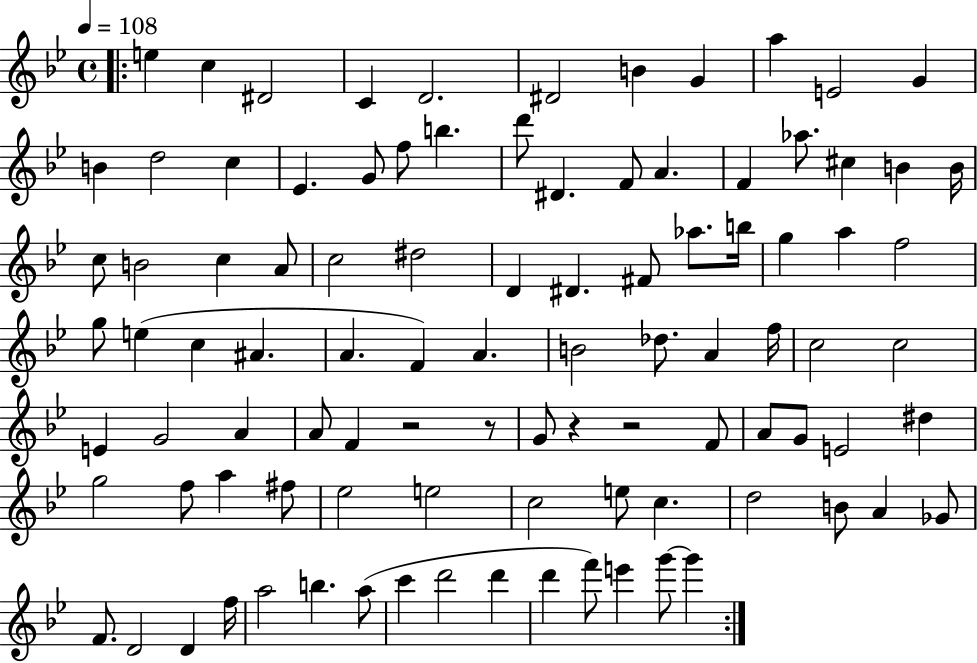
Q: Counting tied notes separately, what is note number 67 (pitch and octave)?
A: F5